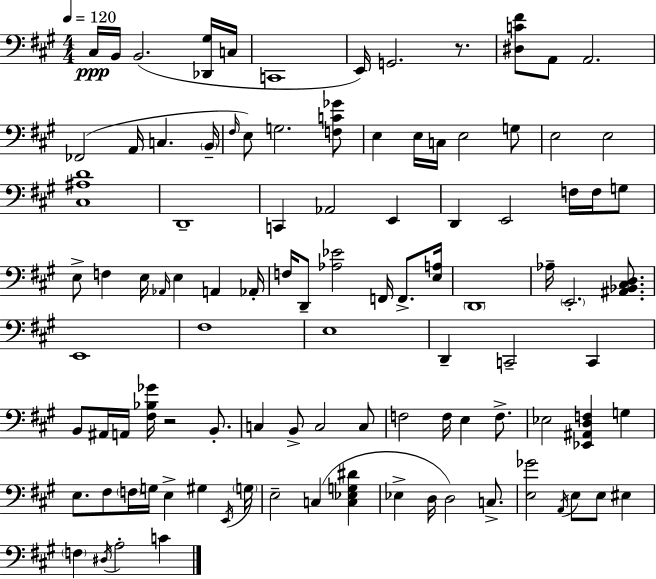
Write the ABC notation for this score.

X:1
T:
M:4/4
L:1/8
Q:1/4=120
K:A clef=bass
!ppp!C,/2 B,,/2 (B,,6 [_D,,G,]/2 =C,/2 | =C,,8 | E,,/2) =G,,6 z3/2 | [^D,=CF] A,, A,,6 |
(_F,,4 A,,/2 =C,3 !tenuto!B,,/2 | {F,/2} E,) =G,6 [=F,=C_G] | E,2 E,/2 =C,/2 E,4 =G, | E,4 E,4 |
[C,^A,D]8 | !tenuto!D,,8 | =C,,2 _A,,4 E,,2 | D,,2 E,,4 =F,/2 =F,/2 =G, |
!accent!E, =F,2 E,/2 {_A,,/2} E,2 =A,,2 ._A,,/2 | =F,/2 !tenuto!D,, [_A,_E]4 =F,,/2 !accent!=F,,3/2 [=E,=A,]/2 | D,,8 | !tenuto!_A,/2 .E,,6 [^A,,_B,,C,D,]3/2 |
E,,8 | F,8 | E,8 | !tenuto!D,,2 !tenuto!=C,,4 =C,,2 |
B,, ^A,,/2 =A,,/2 [F,_B,_G]/2 z4 .=B,,3/2 | =C,2 !accent!B,, =C,4 =C, | =F,4 =F,/2 E,2 !accent!=F,3/2 | _E,4 [_E,,^A,,D,=F,]2 =G,2 |
E,3/2 F, =F,/2 =G,/2 !accent!E,2 ^G,2 {/E,,/2} =G,/2 | !tenuto!E,4 (=C,2 [=C,_E,=G,^D]2 | !accent!_E,2 D,/2 D,4) !accent!=C,3/2 | [E,_G]4 {/A,,/2} E, E, ^E,2 |
=F,2 {/^D,/2} .A,4 =C2 |]